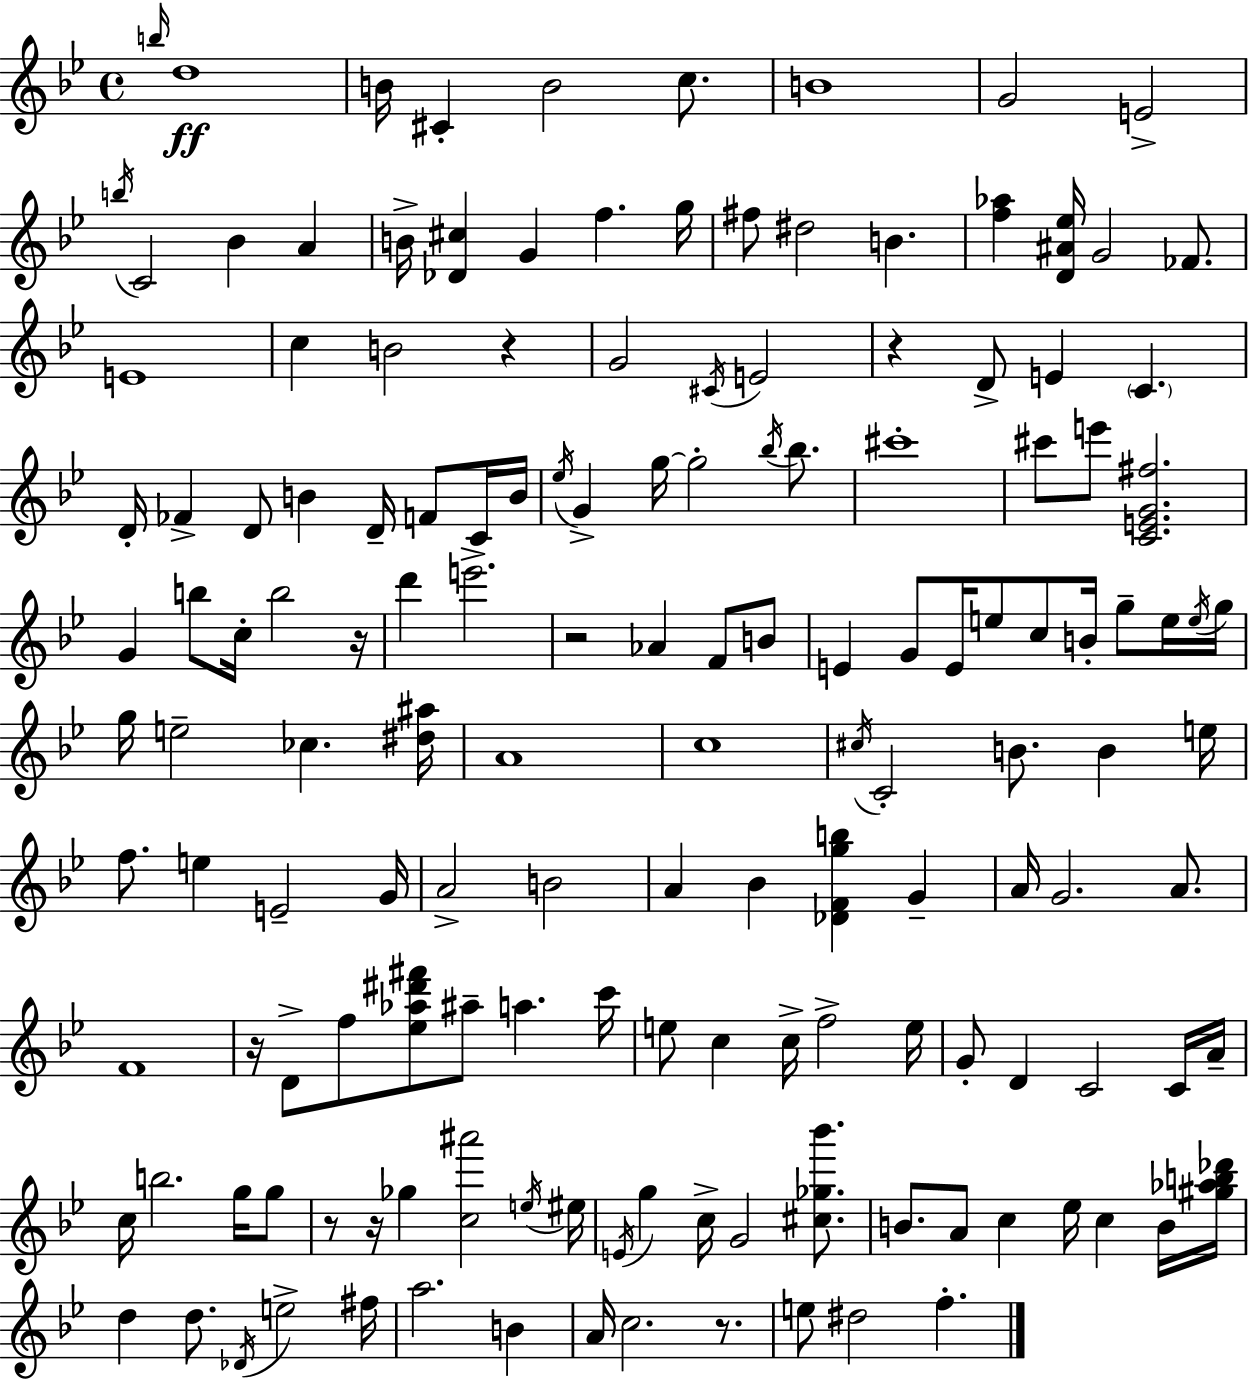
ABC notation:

X:1
T:
M:C
L:1/8
K:Bb
{=b/2} !ff!d8 | =B/2 .^C2 =B4 =c3/2 | =B8 | G4 !accent!=E4 |
{/=b/2} C4 _B2 A2 | !accent!=B/2 [_D^c]2 G2 f3 g/2 | ^f ^d4 =B3 | [f_a]2 [D^Ae]/2 G4 _F3/2 |
=E8 | c2 =B4 z2 | G4 {/^C/2} =E4 | z2 !accent!D =E2 C3 |
.D/2 !accent!_F2 D =B2 !tenuto!D/2 =F C/2 =B/2 | {/e/2} !accent!G2 g/2- .g4 {/b/2} b3/2 | .^c'8 | ^c' =e' [=C=EG^f]6 |
G2 =b .c/2 =b4 z/2 | d'2 !accent!=e'6 | z4 _A2 F =B | =E2 G =E/2 =e c .=B/2 !tenuto!g =e/2 {/=e/2} g/2 |
g/2 !tenuto!=e4 _c3 [^d^a]/2 | A8 | c8 | {/^c/2} .=C4 =B3/2 =B2 =e/2 |
f3/2 =e2 !tenuto!=E4 G/2 | !accent!A4 =B4 | A2 B2 [_DFg=b]2 !tenuto!G2 | A/2 G6 A3/2 |
F8 | z/2 !accent!D f [e_a^d'^f'] !tenuto!^a =a3 c'/2 | =e c2 !accent!c/2 !accent!f4 =e/2 | .G D2 C4 C/2 !tenuto!A/2 |
c/2 =b6 g/2 g | z z/2 _g2 [c^a']4 {/=e/2} ^e/2 | {/=E/2} g2 !accent!c/2 G4 [^c_gb']3/2 | =B3/2 A c2 e/2 c2 =B/2 [^g_a=b_d']/2 |
d2 d3/2 {/_D/2} !accent!=e4 ^f/2 | a6 =B2 | A/2 c6 z3/2 | =e ^d4 .f3 |]